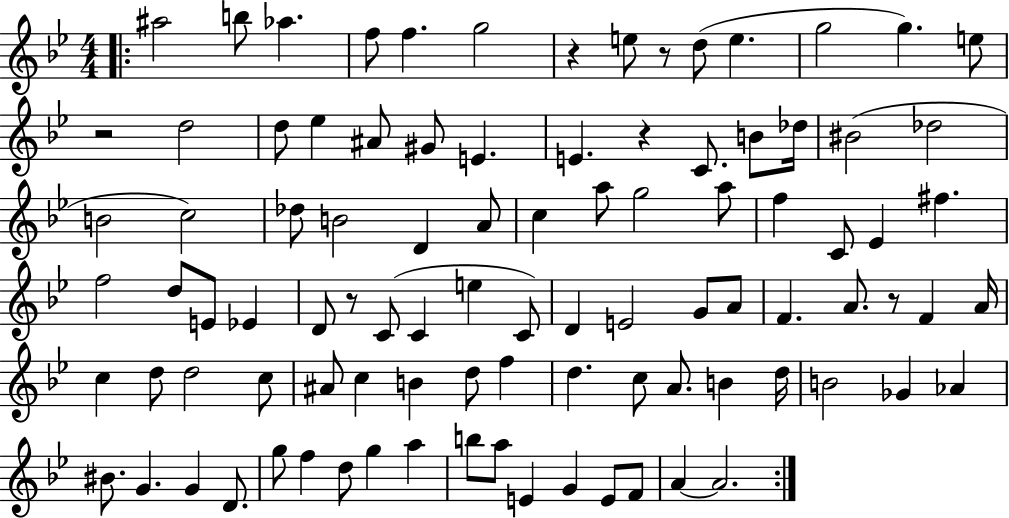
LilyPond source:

{
  \clef treble
  \numericTimeSignature
  \time 4/4
  \key bes \major
  \repeat volta 2 { \bar ".|:" ais''2 b''8 aes''4. | f''8 f''4. g''2 | r4 e''8 r8 d''8( e''4. | g''2 g''4.) e''8 | \break r2 d''2 | d''8 ees''4 ais'8 gis'8 e'4. | e'4. r4 c'8. b'8 des''16 | bis'2( des''2 | \break b'2 c''2) | des''8 b'2 d'4 a'8 | c''4 a''8 g''2 a''8 | f''4 c'8 ees'4 fis''4. | \break f''2 d''8 e'8 ees'4 | d'8 r8 c'8( c'4 e''4 c'8) | d'4 e'2 g'8 a'8 | f'4. a'8. r8 f'4 a'16 | \break c''4 d''8 d''2 c''8 | ais'8 c''4 b'4 d''8 f''4 | d''4. c''8 a'8. b'4 d''16 | b'2 ges'4 aes'4 | \break bis'8. g'4. g'4 d'8. | g''8 f''4 d''8 g''4 a''4 | b''8 a''8 e'4 g'4 e'8 f'8 | a'4~ a'2. | \break }
}